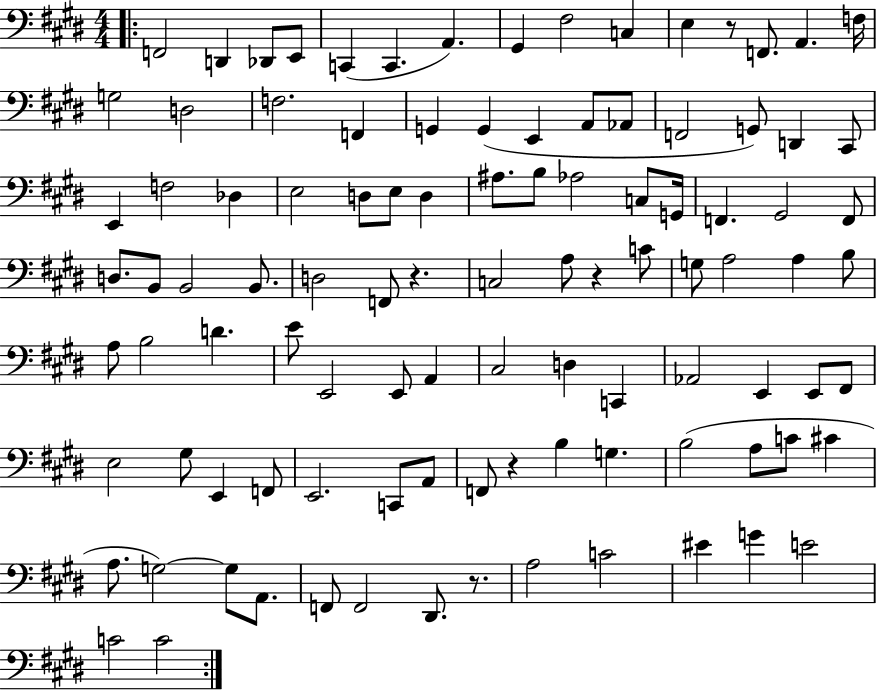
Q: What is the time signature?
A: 4/4